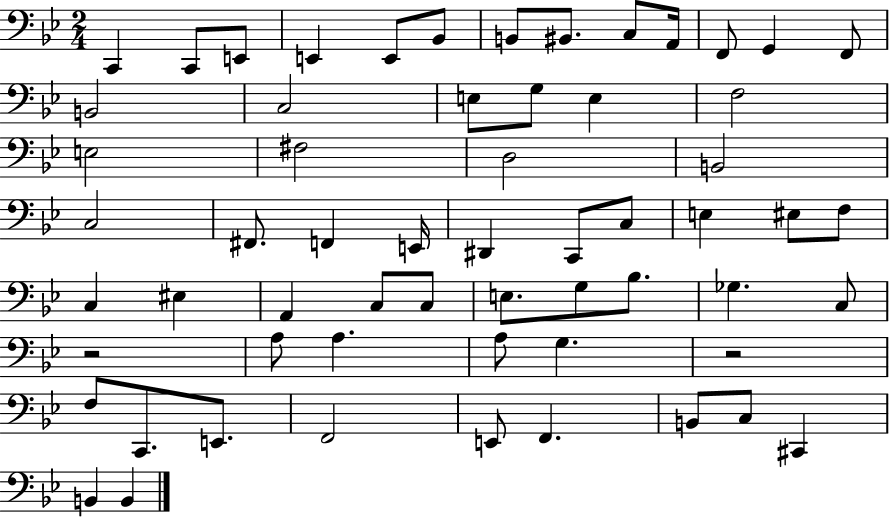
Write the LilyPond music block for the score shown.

{
  \clef bass
  \numericTimeSignature
  \time 2/4
  \key bes \major
  c,4 c,8 e,8 | e,4 e,8 bes,8 | b,8 bis,8. c8 a,16 | f,8 g,4 f,8 | \break b,2 | c2 | e8 g8 e4 | f2 | \break e2 | fis2 | d2 | b,2 | \break c2 | fis,8. f,4 e,16 | dis,4 c,8 c8 | e4 eis8 f8 | \break c4 eis4 | a,4 c8 c8 | e8. g8 bes8. | ges4. c8 | \break r2 | a8 a4. | a8 g4. | r2 | \break f8 c,8. e,8. | f,2 | e,8 f,4. | b,8 c8 cis,4 | \break b,4 b,4 | \bar "|."
}